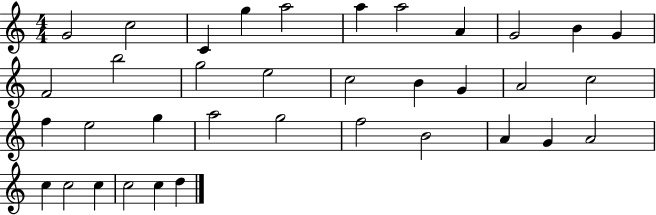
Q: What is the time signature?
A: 4/4